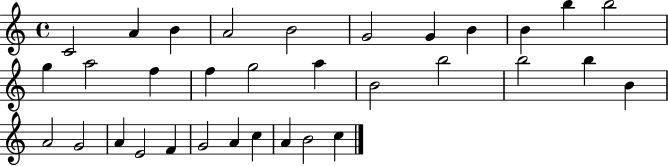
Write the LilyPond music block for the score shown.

{
  \clef treble
  \time 4/4
  \defaultTimeSignature
  \key c \major
  c'2 a'4 b'4 | a'2 b'2 | g'2 g'4 b'4 | b'4 b''4 b''2 | \break g''4 a''2 f''4 | f''4 g''2 a''4 | b'2 b''2 | b''2 b''4 b'4 | \break a'2 g'2 | a'4 e'2 f'4 | g'2 a'4 c''4 | a'4 b'2 c''4 | \break \bar "|."
}